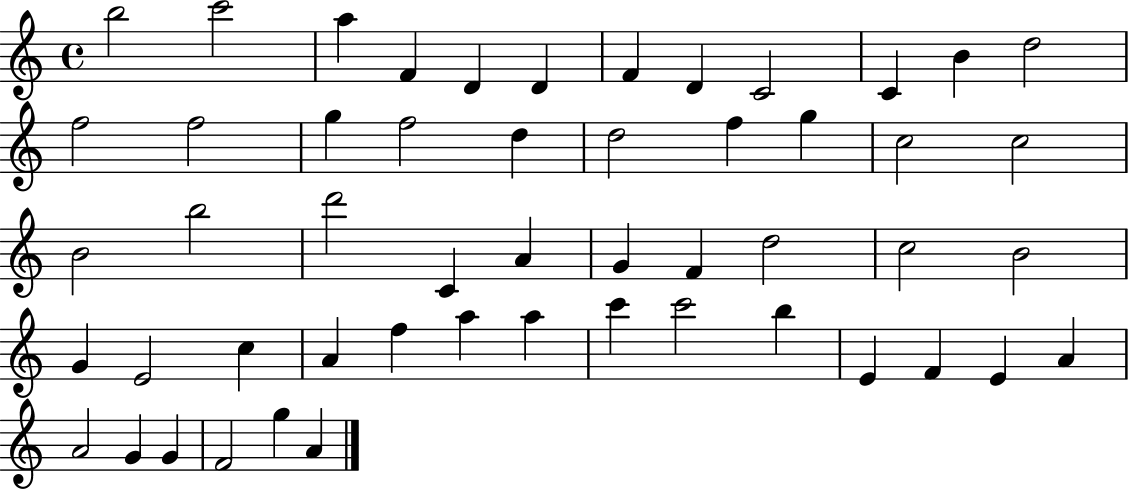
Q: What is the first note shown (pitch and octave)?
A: B5